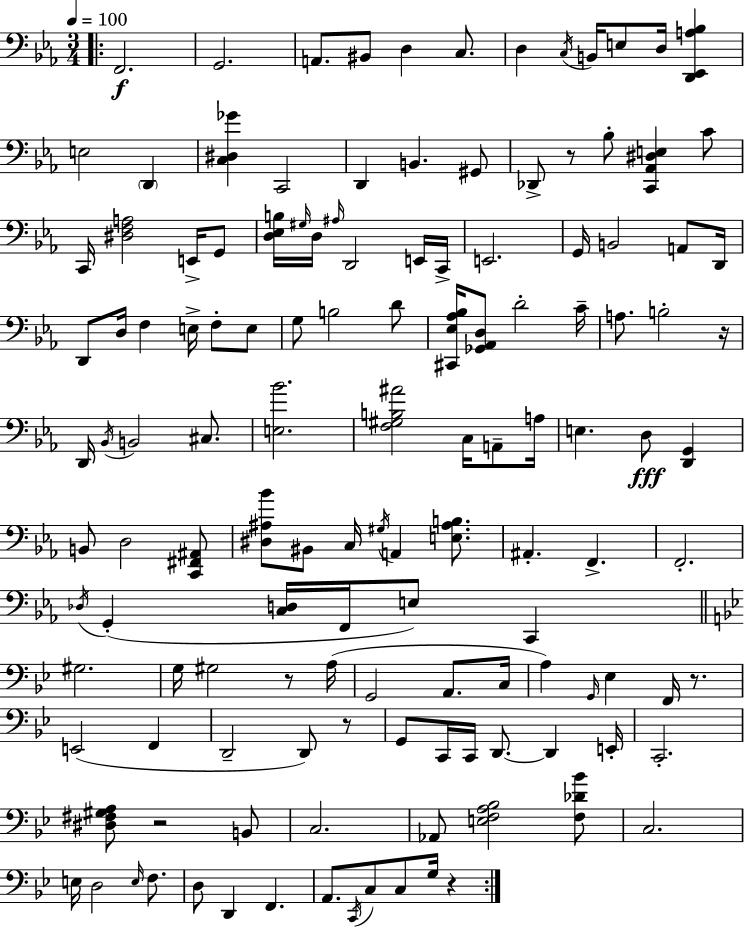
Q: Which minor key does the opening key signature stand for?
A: C minor